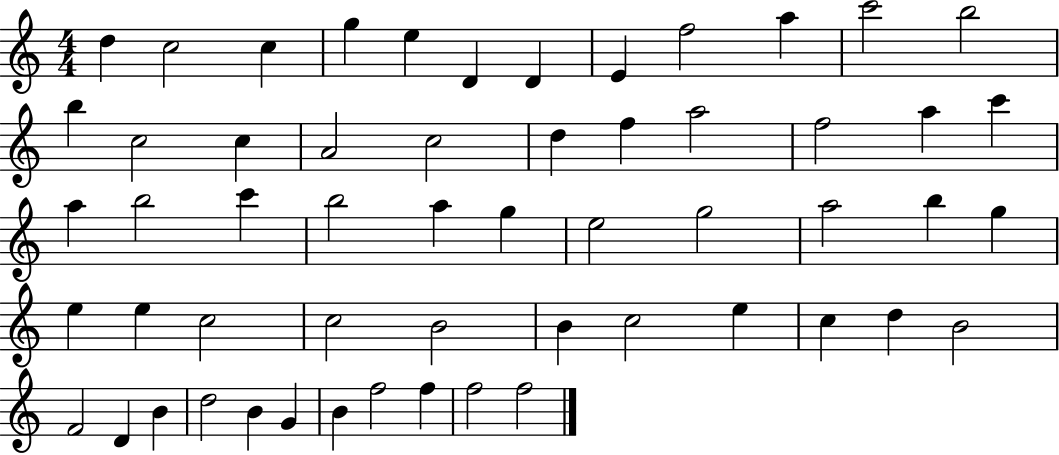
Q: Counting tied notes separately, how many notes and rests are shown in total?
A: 56